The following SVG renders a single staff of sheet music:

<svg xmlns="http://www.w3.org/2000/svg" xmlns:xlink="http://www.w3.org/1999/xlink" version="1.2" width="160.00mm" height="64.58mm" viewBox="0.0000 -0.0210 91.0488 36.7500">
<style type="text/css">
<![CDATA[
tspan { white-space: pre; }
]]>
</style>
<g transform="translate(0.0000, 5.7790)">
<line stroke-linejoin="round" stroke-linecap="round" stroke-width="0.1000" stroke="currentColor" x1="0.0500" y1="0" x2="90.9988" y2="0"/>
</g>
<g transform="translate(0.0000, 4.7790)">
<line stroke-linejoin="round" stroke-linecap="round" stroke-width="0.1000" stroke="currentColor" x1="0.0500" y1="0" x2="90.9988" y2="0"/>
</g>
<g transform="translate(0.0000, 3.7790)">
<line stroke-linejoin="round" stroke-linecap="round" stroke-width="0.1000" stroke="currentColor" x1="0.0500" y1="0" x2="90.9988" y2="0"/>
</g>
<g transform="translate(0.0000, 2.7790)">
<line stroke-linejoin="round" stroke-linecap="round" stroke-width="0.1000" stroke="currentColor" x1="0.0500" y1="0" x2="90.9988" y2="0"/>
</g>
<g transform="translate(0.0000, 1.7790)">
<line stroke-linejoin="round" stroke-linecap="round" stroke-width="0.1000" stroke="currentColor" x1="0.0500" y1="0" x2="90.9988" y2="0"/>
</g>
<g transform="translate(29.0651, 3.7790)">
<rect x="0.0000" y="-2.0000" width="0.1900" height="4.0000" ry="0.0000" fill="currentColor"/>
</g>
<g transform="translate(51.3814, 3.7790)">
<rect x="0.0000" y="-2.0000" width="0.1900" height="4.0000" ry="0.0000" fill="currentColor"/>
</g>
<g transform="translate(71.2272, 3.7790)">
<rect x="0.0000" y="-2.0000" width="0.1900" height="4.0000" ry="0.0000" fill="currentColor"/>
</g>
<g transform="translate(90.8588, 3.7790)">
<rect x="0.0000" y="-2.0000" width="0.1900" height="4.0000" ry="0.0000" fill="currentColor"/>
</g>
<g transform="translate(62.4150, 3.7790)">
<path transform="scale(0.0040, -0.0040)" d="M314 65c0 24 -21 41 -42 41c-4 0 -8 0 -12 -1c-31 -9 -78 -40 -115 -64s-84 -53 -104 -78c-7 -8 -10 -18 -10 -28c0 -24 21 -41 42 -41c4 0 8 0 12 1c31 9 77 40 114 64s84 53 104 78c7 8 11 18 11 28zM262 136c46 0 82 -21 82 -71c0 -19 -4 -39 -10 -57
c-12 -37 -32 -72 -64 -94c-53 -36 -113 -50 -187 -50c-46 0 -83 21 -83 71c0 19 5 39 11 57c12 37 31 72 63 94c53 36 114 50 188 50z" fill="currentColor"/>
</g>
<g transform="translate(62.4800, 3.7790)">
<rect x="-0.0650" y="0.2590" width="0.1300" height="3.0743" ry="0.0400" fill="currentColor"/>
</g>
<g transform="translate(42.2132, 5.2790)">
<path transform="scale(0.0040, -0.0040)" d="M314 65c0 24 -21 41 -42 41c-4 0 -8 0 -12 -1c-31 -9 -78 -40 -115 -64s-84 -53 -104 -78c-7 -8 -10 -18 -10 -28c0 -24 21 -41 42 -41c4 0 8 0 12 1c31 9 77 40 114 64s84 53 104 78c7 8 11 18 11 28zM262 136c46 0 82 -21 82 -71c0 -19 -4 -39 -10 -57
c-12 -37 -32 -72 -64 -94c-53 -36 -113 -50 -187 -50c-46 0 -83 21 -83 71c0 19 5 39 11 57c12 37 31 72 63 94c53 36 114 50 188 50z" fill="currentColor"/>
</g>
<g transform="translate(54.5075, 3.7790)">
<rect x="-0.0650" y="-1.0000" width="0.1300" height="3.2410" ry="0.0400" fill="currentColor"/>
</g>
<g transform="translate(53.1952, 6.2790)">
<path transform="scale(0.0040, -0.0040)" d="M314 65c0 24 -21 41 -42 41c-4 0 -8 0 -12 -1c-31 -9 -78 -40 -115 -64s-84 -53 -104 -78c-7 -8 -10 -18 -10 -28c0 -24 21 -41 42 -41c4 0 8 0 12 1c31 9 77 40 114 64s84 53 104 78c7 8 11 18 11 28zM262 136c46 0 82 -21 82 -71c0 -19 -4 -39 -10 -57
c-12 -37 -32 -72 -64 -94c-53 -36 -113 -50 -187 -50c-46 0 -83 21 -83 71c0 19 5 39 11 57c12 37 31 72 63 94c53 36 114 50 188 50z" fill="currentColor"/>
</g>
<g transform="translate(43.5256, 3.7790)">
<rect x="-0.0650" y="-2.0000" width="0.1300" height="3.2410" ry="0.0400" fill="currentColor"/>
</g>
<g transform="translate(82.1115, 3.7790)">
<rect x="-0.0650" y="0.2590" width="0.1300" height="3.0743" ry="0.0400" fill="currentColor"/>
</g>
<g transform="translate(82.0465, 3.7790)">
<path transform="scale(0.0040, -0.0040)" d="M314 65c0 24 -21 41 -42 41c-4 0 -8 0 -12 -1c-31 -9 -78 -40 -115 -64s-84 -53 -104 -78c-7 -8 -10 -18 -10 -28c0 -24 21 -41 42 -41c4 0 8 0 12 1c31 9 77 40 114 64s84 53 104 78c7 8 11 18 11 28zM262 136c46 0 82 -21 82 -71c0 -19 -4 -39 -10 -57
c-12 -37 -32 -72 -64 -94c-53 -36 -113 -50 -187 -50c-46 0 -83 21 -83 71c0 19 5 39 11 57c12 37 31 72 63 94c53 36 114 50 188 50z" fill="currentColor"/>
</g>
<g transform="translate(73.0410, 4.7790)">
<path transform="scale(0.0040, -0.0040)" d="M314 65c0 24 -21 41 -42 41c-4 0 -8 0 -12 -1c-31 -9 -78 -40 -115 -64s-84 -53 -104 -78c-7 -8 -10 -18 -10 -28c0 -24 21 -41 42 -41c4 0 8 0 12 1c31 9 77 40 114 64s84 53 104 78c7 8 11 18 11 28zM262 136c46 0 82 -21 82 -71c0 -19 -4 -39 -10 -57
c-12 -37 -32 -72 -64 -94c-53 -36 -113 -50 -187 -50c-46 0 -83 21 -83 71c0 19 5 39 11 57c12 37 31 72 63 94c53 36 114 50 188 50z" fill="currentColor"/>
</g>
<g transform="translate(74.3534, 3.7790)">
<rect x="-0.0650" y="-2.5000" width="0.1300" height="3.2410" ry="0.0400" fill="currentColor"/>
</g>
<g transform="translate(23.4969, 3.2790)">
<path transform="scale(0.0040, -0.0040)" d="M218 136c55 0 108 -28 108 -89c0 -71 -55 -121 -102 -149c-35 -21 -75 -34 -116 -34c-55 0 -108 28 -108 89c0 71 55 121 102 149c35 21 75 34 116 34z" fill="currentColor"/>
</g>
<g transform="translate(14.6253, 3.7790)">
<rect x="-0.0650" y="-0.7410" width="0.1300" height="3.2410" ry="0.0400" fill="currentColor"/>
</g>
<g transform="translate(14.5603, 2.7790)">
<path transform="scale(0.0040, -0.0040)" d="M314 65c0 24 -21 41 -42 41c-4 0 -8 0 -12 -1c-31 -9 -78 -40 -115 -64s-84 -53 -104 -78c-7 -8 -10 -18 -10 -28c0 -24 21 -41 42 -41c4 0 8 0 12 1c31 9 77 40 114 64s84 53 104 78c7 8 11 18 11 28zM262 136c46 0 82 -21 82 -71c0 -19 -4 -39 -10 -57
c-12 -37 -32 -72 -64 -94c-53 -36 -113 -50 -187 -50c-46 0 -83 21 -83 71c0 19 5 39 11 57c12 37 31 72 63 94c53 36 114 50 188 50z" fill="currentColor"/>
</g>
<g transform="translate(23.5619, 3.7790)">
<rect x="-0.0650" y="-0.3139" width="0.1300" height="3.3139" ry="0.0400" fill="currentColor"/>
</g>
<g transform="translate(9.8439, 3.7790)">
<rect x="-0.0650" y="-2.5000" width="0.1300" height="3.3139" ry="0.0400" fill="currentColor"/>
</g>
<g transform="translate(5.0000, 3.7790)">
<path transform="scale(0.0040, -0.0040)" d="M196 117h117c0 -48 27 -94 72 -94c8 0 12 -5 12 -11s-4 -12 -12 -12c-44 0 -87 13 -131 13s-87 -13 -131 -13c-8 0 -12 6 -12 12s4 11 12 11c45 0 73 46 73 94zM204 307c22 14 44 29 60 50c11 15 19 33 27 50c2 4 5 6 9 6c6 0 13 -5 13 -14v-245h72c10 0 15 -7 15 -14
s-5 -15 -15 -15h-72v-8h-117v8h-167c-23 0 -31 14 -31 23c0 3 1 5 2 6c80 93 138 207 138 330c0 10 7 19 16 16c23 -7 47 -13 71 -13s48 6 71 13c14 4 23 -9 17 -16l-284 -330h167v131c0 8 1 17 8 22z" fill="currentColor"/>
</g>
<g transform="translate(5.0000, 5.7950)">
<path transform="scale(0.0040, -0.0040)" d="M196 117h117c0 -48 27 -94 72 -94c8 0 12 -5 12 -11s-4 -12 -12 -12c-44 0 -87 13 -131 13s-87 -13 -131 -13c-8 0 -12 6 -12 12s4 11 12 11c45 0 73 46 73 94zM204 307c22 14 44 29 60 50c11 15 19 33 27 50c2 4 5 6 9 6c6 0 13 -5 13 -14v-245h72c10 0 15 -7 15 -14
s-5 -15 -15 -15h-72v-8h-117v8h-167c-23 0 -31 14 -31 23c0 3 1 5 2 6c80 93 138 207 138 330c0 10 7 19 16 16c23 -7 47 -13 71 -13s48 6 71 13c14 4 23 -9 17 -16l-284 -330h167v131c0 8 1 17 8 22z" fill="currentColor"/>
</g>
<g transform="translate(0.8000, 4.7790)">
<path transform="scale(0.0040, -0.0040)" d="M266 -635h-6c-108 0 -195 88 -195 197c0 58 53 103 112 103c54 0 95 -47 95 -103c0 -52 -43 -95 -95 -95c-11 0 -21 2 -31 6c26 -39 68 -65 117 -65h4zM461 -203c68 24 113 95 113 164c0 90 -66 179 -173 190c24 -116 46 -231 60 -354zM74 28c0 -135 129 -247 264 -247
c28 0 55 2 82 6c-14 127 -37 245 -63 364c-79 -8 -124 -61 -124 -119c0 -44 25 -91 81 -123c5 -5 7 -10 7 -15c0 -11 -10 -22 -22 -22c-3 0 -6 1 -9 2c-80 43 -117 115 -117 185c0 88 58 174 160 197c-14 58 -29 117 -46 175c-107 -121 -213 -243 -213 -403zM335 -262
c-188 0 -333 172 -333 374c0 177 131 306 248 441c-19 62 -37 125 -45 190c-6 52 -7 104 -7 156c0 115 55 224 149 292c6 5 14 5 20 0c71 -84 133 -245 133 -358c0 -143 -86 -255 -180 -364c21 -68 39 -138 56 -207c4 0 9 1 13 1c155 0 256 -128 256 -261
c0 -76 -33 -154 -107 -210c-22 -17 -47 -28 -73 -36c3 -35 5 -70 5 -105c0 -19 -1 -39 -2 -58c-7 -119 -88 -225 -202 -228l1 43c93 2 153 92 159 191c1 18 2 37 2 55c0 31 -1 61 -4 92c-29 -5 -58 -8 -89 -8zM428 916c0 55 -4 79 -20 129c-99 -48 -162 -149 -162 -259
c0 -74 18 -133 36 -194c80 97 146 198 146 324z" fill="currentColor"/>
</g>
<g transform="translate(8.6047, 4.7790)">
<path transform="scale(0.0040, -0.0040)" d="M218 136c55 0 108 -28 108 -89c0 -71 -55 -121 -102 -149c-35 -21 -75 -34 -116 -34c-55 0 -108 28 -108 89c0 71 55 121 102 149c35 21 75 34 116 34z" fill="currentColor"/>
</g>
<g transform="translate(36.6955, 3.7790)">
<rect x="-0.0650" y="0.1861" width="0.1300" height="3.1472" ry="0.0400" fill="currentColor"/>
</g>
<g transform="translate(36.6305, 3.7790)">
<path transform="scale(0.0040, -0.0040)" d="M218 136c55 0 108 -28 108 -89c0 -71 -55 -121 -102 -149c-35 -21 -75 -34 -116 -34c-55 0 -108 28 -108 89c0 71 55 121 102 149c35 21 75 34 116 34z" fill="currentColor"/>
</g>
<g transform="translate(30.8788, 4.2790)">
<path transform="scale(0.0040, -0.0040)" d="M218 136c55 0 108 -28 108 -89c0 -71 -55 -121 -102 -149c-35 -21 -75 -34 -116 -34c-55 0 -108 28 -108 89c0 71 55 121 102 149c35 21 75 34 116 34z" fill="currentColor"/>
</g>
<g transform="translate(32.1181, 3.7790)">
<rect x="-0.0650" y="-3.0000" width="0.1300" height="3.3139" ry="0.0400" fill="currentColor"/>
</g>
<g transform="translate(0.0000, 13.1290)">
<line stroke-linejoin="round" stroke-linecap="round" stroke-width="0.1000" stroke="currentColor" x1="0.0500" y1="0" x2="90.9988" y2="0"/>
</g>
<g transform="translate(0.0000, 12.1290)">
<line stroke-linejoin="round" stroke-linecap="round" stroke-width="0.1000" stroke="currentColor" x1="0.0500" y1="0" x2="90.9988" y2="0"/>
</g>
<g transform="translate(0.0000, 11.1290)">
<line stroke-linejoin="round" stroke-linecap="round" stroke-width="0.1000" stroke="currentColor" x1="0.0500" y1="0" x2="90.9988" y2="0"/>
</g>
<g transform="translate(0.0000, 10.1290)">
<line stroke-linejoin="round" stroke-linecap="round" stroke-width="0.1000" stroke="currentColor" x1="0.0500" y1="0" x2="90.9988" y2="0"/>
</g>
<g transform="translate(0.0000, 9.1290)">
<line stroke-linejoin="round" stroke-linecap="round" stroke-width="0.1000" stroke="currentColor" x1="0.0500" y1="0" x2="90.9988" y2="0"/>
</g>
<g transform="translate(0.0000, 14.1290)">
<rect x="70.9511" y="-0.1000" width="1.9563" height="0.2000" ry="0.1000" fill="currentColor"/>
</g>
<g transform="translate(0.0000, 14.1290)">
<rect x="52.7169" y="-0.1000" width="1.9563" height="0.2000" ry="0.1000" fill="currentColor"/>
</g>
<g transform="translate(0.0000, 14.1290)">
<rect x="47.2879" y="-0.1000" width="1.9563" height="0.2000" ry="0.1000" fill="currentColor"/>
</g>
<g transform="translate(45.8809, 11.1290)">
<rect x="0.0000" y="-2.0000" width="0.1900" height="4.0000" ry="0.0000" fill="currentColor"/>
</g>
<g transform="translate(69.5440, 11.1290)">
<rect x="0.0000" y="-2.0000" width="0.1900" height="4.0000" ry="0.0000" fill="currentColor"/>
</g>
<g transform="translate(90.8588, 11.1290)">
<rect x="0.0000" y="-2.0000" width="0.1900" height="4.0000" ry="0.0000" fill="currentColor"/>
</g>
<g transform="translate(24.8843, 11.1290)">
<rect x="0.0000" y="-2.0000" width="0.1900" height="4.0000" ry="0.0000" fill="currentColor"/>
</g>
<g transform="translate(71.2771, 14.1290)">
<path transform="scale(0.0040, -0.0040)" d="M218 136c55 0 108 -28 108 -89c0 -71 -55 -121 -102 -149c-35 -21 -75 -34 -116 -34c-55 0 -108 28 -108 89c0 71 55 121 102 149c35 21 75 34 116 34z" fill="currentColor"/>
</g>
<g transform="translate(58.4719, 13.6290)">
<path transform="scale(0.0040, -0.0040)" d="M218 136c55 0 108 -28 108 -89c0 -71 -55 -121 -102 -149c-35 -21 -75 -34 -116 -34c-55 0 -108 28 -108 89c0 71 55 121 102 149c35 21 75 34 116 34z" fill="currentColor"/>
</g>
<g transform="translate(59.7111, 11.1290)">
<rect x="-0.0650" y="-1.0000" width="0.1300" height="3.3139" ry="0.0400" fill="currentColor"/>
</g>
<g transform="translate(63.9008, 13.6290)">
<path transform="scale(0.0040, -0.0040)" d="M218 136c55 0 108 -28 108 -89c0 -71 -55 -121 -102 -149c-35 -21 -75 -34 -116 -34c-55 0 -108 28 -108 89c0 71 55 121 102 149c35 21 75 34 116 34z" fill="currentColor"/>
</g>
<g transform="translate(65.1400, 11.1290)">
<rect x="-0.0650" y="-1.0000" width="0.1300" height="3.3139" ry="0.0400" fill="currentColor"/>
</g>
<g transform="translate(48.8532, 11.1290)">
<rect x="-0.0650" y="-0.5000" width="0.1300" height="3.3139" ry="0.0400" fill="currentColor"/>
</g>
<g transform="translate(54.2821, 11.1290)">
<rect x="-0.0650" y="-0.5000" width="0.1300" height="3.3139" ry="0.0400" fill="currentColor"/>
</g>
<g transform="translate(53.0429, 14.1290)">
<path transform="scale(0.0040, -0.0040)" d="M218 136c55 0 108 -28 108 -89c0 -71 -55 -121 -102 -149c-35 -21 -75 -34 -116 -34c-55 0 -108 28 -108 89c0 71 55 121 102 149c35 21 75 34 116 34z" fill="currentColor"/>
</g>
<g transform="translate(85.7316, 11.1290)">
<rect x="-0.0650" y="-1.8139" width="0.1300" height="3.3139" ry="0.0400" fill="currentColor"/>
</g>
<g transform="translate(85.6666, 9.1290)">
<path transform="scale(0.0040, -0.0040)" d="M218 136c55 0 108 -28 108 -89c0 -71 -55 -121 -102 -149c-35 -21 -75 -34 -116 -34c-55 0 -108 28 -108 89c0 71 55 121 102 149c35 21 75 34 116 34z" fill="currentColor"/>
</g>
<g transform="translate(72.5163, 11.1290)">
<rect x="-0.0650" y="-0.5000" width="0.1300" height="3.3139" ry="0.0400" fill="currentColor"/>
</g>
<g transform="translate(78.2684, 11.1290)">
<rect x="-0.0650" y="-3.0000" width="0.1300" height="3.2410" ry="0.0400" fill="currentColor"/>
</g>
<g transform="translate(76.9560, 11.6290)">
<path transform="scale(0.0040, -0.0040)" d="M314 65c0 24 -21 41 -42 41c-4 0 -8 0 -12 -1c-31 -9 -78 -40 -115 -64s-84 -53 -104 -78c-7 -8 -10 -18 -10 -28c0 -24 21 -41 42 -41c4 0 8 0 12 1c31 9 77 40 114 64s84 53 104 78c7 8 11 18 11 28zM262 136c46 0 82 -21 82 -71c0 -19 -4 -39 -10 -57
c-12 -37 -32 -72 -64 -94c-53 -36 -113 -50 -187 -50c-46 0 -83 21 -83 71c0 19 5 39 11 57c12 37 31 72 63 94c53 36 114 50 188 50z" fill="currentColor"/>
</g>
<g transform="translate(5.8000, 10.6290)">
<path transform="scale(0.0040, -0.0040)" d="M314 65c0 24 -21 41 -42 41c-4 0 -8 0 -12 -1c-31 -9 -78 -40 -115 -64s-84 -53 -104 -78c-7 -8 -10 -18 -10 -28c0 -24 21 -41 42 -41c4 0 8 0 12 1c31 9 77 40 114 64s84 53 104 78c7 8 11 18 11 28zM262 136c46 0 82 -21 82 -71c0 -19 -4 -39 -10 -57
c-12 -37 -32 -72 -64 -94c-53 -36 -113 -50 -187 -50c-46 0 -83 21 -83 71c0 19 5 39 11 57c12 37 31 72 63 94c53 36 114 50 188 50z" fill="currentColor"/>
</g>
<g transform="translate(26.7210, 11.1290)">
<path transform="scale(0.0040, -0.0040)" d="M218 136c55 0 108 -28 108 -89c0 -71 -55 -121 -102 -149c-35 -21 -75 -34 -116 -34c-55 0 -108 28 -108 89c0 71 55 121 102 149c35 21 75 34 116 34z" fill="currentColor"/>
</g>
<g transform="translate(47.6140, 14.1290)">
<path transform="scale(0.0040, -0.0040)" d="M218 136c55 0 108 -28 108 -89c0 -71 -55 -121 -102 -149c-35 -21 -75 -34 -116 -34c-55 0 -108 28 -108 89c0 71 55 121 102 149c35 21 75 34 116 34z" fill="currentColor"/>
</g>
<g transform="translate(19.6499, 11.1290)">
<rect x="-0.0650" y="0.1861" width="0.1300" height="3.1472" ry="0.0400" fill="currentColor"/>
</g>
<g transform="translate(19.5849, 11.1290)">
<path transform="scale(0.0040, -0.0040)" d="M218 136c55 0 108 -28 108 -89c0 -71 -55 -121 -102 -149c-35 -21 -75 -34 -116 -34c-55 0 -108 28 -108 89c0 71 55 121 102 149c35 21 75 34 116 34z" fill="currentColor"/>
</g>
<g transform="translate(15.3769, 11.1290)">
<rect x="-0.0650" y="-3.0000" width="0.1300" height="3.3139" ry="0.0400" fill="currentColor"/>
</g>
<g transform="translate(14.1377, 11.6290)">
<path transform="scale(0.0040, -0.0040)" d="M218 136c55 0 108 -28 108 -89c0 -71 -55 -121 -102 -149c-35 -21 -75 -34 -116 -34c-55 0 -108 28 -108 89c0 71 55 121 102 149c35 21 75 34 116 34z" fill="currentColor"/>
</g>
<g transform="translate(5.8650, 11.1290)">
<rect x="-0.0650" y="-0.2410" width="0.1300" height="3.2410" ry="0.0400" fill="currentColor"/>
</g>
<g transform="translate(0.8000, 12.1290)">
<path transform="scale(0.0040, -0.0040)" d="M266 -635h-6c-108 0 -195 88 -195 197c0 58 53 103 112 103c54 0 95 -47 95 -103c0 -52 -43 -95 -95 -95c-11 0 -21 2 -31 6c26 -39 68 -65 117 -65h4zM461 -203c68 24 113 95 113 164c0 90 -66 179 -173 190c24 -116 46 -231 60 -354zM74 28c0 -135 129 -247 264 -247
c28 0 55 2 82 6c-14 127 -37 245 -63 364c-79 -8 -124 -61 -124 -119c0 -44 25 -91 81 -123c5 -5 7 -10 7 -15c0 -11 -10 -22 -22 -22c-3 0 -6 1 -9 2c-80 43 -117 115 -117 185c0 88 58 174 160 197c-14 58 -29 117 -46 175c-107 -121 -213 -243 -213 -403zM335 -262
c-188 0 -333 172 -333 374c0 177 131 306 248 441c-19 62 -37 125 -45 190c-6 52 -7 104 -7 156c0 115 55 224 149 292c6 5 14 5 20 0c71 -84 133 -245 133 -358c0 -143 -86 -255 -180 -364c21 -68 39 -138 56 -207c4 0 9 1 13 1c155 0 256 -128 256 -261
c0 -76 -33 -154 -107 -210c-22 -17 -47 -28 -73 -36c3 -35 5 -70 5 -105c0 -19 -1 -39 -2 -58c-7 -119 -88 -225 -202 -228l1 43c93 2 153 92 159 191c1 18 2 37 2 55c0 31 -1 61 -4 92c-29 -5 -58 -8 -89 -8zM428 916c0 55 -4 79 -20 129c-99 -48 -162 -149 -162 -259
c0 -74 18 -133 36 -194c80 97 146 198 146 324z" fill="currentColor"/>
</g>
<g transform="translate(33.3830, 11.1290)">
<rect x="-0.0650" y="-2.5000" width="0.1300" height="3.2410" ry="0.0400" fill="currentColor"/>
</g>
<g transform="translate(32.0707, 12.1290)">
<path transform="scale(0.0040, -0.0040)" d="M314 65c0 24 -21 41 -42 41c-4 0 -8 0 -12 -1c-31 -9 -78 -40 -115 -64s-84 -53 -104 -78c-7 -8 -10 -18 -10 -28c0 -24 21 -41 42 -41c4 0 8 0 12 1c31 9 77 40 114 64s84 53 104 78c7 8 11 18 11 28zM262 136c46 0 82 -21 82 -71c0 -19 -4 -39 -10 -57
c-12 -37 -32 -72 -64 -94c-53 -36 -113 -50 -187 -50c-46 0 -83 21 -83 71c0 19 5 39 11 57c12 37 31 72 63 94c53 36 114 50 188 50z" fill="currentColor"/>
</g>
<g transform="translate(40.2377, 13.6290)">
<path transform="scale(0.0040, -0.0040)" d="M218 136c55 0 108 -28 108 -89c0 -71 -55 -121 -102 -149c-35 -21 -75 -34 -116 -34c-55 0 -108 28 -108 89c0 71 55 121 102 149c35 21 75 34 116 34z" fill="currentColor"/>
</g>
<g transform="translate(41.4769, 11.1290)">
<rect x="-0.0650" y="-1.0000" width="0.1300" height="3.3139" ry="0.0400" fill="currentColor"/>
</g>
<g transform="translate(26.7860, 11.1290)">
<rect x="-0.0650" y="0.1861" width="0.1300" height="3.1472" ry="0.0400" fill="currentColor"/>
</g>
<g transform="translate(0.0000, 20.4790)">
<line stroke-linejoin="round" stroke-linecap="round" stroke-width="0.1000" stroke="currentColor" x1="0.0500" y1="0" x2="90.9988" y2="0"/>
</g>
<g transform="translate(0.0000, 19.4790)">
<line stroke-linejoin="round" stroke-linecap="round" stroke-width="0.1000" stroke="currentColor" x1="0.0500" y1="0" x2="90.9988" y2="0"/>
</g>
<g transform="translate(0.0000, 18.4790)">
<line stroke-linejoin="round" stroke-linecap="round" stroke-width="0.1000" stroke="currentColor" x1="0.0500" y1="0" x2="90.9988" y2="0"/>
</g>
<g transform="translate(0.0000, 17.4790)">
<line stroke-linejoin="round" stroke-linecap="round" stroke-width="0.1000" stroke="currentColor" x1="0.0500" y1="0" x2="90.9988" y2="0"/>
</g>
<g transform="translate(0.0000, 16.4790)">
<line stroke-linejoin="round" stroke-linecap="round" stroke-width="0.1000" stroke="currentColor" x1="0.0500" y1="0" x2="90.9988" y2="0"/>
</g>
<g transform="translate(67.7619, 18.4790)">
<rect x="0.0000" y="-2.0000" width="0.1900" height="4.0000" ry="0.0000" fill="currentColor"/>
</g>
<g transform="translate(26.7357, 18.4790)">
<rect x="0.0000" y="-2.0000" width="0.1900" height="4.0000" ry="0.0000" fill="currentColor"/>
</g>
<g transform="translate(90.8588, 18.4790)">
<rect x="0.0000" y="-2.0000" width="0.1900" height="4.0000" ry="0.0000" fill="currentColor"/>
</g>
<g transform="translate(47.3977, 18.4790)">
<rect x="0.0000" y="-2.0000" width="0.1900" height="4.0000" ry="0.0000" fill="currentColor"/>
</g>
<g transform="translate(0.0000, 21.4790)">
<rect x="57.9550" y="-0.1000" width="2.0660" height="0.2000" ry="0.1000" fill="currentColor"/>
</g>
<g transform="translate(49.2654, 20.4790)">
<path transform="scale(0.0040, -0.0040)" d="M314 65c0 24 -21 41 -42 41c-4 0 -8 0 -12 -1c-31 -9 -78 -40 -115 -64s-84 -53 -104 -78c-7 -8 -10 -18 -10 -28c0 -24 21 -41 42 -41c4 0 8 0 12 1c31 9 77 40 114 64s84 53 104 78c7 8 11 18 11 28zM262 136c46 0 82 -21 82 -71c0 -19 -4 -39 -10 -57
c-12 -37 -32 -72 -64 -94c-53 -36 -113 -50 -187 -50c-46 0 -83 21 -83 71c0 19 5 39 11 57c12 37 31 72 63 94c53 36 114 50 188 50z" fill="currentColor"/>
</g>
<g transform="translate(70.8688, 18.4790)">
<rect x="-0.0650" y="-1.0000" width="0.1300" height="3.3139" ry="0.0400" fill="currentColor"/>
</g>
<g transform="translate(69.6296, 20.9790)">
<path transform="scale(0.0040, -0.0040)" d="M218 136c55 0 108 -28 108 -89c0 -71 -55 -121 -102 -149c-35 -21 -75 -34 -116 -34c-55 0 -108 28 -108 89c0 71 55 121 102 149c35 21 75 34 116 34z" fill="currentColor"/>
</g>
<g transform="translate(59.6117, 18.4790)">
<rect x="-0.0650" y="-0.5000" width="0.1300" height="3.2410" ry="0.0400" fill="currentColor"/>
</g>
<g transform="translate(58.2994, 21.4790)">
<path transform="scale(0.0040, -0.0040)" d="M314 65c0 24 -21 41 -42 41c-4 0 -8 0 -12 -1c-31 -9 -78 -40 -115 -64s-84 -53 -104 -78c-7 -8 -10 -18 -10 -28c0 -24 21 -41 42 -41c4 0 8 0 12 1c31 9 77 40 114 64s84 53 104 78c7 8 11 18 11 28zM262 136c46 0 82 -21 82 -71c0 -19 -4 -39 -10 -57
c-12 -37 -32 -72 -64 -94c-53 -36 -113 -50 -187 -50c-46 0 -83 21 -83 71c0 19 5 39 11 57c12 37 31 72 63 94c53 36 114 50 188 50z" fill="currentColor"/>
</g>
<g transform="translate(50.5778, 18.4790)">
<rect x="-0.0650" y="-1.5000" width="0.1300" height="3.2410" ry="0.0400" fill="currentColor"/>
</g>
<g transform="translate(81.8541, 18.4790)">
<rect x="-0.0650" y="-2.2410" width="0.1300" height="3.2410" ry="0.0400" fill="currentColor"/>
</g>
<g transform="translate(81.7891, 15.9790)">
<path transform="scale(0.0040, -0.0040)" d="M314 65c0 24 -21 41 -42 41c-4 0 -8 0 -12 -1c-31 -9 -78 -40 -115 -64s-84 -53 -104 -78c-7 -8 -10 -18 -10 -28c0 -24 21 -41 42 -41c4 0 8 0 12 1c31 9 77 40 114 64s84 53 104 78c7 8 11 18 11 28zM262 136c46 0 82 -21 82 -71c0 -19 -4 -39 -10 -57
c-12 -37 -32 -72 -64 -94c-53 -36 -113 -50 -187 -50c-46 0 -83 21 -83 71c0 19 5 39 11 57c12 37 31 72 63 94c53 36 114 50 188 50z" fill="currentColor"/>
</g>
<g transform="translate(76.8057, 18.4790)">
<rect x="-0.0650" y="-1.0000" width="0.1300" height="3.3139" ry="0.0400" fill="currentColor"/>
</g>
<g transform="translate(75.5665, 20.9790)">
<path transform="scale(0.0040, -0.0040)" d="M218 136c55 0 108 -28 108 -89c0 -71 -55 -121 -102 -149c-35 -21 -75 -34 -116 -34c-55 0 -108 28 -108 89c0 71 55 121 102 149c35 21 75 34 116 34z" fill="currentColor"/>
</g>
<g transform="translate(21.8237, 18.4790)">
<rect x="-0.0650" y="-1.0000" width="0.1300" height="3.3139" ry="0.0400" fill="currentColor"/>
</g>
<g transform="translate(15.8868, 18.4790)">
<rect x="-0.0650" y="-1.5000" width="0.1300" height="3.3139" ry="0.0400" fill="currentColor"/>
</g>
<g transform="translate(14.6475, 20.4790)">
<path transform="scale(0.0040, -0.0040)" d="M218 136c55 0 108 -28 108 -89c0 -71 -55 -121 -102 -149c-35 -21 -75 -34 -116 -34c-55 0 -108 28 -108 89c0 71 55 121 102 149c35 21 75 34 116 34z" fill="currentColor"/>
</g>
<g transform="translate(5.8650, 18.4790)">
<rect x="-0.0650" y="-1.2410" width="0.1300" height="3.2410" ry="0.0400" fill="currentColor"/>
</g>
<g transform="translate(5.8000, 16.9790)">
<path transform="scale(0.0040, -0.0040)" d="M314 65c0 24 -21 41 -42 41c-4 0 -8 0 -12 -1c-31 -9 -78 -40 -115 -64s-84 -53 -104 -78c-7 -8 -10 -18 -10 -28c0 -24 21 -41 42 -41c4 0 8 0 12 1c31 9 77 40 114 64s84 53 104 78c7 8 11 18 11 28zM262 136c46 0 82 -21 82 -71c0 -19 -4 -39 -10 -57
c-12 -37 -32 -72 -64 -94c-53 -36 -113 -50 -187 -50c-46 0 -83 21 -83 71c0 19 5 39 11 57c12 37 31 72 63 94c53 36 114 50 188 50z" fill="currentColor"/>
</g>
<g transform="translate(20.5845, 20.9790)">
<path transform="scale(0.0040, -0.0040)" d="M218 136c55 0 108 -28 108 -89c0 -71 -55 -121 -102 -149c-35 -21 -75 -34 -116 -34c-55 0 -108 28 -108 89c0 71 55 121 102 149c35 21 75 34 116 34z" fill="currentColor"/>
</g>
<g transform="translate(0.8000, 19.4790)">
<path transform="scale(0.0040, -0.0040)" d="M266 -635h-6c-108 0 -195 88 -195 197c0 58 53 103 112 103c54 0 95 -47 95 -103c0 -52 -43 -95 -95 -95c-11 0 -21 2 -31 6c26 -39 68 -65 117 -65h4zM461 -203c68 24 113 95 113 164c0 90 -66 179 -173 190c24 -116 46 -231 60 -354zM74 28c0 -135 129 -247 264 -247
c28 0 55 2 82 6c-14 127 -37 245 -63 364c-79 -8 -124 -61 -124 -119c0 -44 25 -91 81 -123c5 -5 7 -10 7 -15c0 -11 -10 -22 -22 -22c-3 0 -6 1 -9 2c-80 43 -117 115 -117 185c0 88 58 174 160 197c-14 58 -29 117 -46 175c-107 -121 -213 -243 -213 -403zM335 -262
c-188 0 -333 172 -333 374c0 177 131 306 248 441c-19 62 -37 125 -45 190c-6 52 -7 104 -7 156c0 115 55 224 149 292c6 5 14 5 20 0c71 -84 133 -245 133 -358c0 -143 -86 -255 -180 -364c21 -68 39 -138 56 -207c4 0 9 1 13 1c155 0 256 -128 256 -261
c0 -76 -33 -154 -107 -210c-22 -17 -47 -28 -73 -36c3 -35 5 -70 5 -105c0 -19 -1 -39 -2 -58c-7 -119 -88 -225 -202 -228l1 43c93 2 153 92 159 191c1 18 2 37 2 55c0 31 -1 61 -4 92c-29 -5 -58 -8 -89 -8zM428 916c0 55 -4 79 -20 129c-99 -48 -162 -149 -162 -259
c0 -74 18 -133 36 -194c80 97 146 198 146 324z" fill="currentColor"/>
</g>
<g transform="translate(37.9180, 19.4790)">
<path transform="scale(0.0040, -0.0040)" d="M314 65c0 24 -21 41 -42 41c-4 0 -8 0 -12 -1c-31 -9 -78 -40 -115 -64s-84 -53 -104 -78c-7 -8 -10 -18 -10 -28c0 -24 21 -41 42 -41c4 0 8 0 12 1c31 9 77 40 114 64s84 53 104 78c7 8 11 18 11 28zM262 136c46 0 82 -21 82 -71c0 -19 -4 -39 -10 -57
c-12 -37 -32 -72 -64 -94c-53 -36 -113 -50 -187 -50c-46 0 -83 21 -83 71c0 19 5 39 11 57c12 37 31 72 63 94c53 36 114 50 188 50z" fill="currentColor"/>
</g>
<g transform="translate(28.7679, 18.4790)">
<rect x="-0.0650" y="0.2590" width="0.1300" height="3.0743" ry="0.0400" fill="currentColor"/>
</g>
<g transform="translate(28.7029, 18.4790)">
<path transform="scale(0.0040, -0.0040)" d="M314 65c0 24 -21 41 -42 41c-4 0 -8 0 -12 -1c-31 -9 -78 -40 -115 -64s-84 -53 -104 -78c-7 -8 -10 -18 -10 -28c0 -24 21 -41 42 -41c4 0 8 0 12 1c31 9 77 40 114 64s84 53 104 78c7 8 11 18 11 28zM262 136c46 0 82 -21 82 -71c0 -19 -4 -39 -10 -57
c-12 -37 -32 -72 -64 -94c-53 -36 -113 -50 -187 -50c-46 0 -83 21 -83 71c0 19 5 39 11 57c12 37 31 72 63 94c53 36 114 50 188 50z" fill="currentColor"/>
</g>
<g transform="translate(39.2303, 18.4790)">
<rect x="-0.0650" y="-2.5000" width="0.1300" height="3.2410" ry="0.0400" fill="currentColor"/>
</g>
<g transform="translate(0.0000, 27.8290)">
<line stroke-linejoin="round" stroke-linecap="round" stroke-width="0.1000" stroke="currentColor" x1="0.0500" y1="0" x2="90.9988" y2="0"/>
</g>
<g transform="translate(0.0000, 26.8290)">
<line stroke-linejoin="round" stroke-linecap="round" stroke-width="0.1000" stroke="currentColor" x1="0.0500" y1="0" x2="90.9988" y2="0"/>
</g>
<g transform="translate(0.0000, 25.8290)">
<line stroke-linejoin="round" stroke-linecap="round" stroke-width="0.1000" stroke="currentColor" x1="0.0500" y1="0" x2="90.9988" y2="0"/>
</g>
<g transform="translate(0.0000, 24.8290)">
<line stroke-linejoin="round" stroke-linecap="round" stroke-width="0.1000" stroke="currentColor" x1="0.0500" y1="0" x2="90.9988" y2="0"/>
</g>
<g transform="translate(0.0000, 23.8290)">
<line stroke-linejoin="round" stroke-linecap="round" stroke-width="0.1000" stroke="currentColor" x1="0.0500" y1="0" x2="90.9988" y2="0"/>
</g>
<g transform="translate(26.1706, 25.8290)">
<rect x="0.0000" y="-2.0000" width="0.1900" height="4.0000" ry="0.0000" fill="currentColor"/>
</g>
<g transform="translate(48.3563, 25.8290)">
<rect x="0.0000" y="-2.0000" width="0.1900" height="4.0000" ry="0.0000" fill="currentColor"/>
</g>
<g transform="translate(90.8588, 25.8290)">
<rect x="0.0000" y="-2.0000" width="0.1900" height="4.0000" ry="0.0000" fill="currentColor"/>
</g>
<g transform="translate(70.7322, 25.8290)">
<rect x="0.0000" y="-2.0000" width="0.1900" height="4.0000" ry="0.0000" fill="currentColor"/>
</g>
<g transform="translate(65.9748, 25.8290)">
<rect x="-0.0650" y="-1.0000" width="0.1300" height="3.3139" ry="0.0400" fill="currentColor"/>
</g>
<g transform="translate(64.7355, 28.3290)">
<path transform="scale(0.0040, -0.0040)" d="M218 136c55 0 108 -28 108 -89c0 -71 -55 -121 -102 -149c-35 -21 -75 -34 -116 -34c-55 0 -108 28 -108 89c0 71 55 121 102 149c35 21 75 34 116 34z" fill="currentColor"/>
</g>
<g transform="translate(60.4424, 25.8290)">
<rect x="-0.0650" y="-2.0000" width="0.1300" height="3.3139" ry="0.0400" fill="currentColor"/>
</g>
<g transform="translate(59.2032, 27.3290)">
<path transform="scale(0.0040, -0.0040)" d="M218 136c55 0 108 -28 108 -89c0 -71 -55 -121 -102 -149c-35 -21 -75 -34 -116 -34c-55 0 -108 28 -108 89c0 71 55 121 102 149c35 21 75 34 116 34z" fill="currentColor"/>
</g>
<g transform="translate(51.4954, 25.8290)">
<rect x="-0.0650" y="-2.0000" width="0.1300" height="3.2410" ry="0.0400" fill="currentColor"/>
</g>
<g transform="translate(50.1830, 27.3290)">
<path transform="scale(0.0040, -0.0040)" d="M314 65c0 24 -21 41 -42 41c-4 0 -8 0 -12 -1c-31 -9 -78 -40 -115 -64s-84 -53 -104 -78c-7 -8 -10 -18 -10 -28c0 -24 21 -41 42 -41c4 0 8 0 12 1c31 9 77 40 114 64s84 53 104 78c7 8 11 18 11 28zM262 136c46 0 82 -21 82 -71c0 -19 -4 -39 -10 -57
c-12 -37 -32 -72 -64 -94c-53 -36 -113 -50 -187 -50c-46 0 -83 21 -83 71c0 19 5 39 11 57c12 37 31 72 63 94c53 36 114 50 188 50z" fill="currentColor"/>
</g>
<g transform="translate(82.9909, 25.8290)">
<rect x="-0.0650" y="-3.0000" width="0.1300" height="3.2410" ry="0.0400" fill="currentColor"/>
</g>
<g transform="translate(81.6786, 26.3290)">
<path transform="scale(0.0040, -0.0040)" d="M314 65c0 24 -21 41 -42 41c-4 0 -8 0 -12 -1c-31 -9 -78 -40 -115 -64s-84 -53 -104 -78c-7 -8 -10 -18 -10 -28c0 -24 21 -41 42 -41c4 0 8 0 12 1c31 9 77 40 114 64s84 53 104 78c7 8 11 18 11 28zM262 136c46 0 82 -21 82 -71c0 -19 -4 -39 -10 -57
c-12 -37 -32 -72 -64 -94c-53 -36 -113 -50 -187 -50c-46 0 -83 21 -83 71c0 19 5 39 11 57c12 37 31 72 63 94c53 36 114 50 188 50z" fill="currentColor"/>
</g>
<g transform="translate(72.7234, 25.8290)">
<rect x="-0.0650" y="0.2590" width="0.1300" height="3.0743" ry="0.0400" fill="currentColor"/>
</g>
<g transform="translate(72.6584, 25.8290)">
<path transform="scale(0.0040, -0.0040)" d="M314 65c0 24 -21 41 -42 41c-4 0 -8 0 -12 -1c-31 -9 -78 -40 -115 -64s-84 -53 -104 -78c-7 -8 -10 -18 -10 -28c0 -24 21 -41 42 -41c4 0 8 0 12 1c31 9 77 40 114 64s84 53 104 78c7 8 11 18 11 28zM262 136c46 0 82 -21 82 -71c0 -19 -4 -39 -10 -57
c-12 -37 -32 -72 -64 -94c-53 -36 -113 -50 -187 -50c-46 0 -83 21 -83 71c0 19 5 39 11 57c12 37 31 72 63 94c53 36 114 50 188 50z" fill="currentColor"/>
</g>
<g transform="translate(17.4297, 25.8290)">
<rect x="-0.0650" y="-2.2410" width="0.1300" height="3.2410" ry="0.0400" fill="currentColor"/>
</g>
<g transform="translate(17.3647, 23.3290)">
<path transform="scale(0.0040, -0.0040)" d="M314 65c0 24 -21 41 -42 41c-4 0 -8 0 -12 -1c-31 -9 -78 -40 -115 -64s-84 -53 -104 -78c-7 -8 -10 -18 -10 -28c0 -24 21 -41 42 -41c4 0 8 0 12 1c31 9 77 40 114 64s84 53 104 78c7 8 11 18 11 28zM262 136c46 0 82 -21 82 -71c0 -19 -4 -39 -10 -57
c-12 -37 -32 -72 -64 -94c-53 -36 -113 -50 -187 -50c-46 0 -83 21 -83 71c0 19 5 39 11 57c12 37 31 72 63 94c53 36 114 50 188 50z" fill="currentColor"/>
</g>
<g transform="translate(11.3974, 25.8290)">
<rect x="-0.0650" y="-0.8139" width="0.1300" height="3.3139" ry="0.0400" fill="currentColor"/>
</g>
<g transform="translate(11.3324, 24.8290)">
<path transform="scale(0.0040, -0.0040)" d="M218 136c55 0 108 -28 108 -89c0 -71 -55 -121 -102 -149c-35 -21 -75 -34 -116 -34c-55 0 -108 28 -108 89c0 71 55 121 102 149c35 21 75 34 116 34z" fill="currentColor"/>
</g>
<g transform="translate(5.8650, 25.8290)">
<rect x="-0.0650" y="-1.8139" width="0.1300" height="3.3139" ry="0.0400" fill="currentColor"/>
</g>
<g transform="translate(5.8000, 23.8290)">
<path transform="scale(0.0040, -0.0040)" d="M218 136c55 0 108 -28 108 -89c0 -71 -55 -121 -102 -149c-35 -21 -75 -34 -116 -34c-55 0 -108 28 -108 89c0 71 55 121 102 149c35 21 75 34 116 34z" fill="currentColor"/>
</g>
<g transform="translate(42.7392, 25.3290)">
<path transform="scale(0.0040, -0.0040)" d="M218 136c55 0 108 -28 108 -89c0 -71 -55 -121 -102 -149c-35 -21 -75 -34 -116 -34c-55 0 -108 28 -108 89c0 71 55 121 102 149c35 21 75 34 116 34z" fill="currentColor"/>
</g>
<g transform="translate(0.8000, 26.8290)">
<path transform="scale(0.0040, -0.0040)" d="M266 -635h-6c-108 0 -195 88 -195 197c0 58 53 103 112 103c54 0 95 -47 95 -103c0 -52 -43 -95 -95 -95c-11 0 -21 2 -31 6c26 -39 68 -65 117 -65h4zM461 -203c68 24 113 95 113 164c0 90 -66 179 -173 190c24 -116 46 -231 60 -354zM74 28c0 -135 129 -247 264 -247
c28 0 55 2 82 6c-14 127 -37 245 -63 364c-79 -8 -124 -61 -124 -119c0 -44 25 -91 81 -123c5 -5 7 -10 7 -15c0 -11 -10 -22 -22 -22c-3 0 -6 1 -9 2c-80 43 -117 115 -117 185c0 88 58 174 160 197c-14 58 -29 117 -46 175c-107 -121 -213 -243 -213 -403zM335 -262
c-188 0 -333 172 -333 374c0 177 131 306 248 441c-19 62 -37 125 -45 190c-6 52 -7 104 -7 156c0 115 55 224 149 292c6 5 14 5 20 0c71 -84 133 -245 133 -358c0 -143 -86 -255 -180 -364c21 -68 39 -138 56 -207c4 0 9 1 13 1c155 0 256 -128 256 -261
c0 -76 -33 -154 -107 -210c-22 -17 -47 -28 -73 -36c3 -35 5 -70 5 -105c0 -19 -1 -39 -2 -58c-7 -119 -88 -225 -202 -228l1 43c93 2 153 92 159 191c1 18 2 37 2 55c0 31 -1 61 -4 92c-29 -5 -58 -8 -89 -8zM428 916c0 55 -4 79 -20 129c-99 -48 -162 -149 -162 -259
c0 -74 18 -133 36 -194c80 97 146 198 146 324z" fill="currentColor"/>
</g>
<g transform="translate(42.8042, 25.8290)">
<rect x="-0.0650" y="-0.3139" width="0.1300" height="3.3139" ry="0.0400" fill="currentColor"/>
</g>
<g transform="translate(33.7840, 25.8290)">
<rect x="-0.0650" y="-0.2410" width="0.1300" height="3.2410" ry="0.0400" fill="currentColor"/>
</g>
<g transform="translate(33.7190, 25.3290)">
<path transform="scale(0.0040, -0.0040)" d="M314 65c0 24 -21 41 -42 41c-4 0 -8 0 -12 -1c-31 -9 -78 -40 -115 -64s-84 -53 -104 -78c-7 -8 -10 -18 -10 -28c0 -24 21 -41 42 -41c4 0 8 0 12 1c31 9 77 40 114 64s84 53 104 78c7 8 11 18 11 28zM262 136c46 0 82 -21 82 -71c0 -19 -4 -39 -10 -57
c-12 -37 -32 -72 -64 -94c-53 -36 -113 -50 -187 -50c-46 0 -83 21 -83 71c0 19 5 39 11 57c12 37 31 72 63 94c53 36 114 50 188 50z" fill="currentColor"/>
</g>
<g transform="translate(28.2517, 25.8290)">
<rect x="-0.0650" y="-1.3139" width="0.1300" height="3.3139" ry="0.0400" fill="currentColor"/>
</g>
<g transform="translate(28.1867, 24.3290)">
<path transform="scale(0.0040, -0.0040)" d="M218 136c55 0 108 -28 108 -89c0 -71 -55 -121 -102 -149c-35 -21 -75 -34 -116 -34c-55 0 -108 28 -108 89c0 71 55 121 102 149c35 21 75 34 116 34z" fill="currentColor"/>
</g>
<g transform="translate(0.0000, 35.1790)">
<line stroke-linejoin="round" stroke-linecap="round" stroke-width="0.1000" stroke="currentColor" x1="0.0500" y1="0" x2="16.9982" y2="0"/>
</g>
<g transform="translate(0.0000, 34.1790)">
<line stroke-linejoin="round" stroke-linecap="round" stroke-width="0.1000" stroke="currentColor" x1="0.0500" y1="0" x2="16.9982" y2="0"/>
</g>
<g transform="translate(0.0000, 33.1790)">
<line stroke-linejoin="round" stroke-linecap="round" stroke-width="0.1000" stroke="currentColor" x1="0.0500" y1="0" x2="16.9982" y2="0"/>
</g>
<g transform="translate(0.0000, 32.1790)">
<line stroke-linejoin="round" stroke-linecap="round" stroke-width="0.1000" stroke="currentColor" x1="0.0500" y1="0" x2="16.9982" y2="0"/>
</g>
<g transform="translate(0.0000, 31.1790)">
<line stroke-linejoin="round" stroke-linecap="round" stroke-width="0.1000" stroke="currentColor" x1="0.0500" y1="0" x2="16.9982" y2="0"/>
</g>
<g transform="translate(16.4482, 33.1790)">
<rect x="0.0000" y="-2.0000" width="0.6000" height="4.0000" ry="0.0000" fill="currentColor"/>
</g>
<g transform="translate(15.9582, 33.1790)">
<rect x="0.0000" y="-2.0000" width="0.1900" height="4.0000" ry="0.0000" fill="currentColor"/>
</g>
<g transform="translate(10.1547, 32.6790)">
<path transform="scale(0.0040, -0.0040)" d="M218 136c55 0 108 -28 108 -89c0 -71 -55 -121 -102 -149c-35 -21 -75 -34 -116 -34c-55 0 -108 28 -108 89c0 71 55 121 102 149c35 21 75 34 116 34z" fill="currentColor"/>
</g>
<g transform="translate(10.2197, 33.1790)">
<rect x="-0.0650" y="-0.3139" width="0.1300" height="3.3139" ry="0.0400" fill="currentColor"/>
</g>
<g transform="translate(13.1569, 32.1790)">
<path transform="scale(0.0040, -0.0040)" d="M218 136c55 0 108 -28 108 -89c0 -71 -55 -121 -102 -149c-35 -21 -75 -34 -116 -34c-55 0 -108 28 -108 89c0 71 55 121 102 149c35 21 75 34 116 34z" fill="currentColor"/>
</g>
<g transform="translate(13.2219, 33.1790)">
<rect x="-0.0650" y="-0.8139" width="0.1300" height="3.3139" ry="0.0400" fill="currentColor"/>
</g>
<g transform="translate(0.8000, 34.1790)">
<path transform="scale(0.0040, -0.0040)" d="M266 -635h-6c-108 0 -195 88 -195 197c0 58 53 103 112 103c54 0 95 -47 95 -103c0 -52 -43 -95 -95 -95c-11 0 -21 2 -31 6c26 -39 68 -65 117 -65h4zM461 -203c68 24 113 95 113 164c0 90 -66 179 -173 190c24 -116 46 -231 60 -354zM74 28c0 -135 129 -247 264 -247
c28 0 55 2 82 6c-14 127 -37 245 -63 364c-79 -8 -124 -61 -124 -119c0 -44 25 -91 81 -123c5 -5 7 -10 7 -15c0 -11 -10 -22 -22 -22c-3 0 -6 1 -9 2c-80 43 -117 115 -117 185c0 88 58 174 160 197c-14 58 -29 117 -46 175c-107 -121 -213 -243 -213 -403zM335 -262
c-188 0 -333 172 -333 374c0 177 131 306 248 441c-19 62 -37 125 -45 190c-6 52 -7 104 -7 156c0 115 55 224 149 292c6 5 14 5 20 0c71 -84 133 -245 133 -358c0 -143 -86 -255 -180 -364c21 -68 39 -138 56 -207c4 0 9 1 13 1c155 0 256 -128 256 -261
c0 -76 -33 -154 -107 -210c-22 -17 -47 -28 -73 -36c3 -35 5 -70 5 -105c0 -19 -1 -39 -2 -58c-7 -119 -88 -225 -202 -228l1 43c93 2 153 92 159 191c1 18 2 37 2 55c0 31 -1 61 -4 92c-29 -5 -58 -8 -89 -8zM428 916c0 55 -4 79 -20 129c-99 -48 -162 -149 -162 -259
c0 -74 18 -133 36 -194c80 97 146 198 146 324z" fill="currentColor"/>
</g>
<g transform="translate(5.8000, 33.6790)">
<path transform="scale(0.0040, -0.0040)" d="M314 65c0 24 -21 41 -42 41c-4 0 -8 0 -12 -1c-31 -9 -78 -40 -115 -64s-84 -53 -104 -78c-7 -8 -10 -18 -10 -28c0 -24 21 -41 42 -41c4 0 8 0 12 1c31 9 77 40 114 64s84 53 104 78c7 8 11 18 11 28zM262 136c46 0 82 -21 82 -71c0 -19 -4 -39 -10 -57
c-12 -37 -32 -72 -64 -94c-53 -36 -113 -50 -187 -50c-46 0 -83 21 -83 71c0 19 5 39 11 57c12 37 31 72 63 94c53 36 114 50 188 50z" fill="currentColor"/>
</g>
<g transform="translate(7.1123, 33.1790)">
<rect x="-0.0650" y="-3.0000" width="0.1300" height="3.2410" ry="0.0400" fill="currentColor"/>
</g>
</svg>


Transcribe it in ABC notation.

X:1
T:
M:4/4
L:1/8
K:C
G2 d4 c2 | A2 B2 F4 | D4 B4 | G4 B4 |
c4 A2 B2 | B2 G4 D2 | C2 C2 D2 D2 | C2 A4 f2 |
e4 E2 D2 | B4 G4 | E4 C4 | D2 D2 g4 |
f2 d2 g4 | e2 c4 c2 | F4 F2 D2 | B4 A4 |
A4 c2 d2 |]